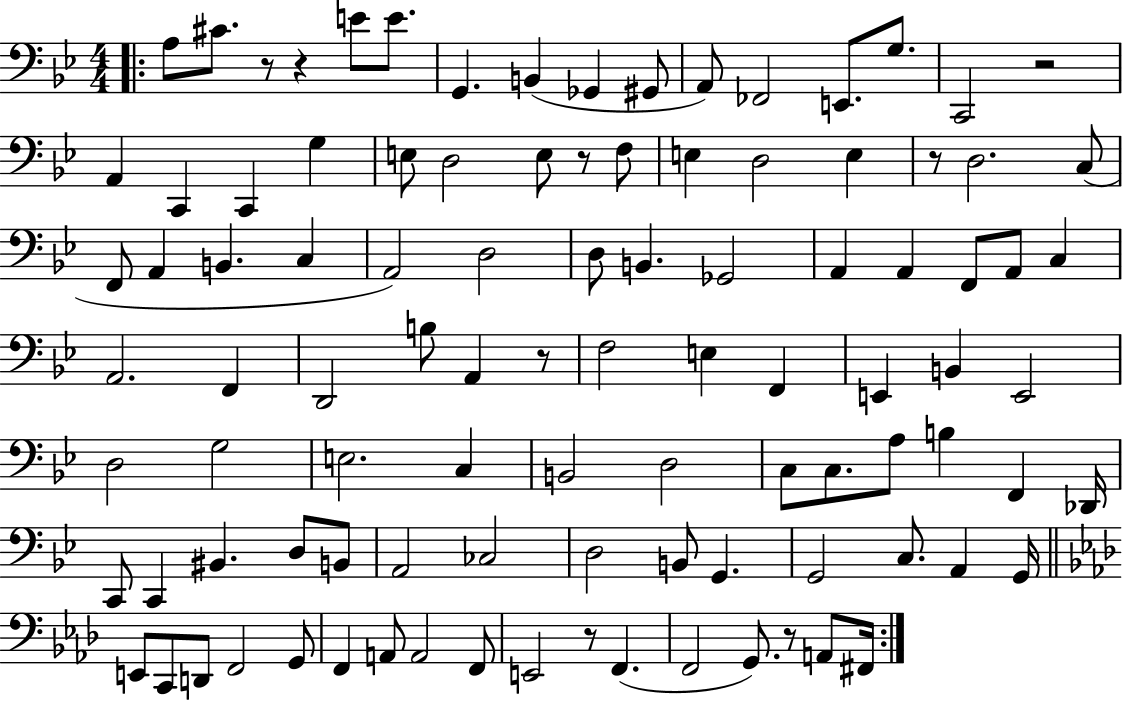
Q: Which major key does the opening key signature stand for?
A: Bb major